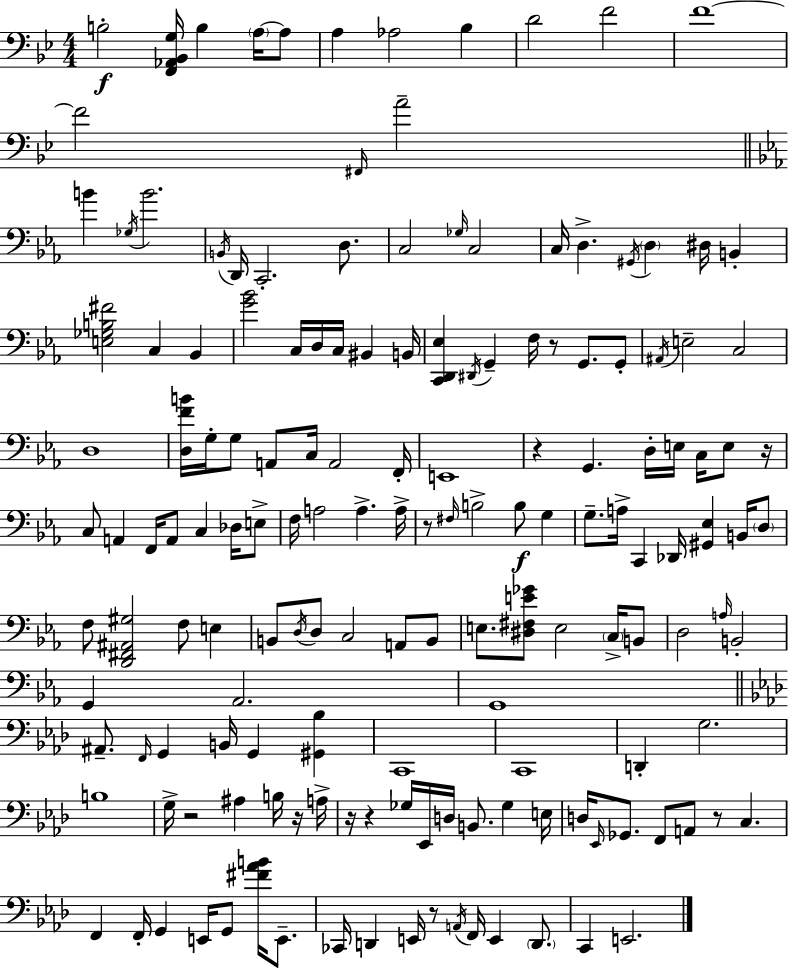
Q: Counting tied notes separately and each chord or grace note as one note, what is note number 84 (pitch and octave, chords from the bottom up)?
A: D3